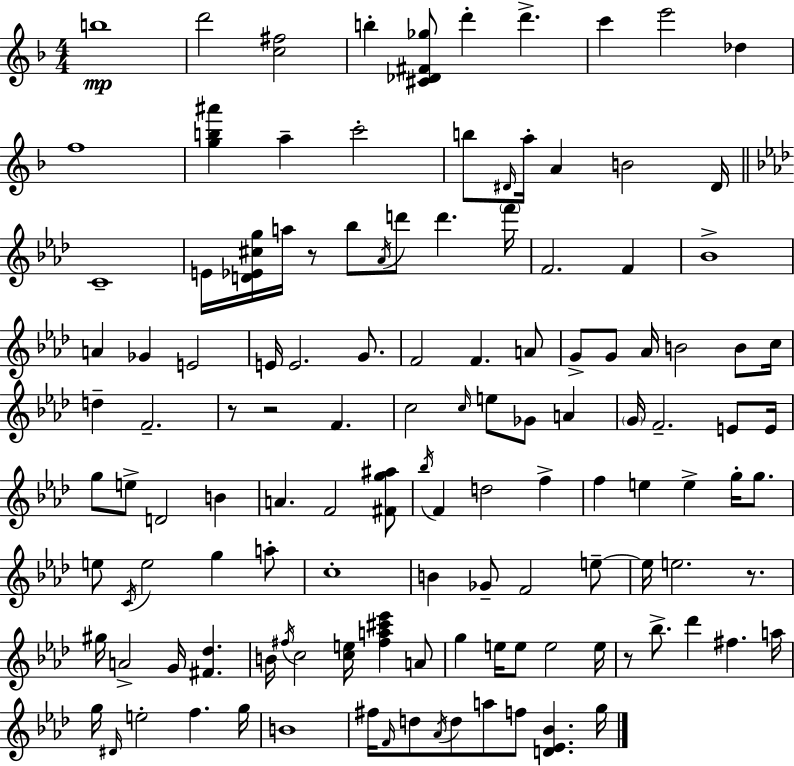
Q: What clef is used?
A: treble